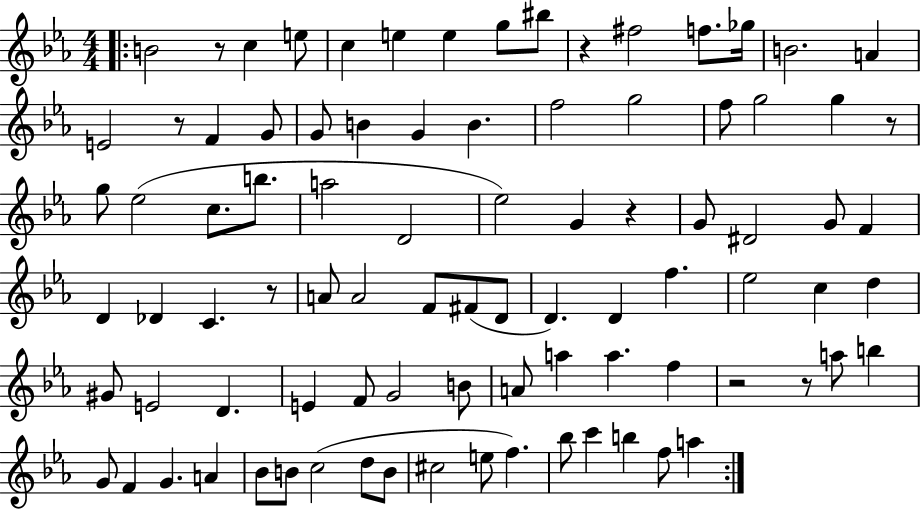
X:1
T:
M:4/4
L:1/8
K:Eb
|: =B4 z c2 =e | c2 =e2 =e2 g ^b | z2 ^f4 =f3/2 _g/2 | =B6 =A2 |
=E4 z F2 G | G =B2 G2 =B3 | f4 g4 | f g4 g2 z |
g (e4 c3/2 =b3/2 | =a4 D4 | e4) G2 z2 | G ^D4 G F2 |
D2 _D2 C3 z | =A =A4 F (^F D | D3) D2 f3 | e4 c2 d2 |
^G =E4 D3 | =E2 F G4 =B | =A =a2 =a3 f2 | z4 z =a =b2 |
G F2 G3 =A2 | B =B (c4 d =B | ^c4 =e f3) | b c'2 =b2 f =a2 :|